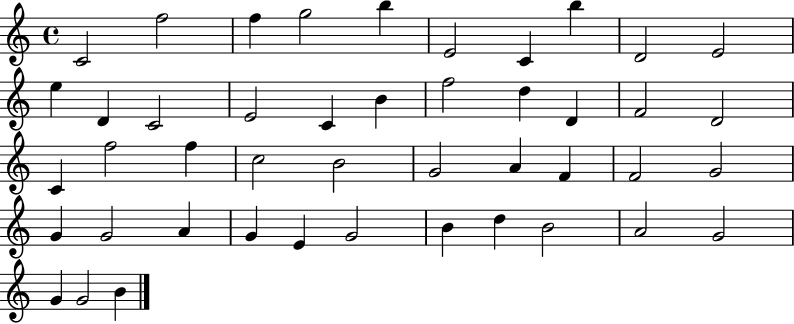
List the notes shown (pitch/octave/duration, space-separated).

C4/h F5/h F5/q G5/h B5/q E4/h C4/q B5/q D4/h E4/h E5/q D4/q C4/h E4/h C4/q B4/q F5/h D5/q D4/q F4/h D4/h C4/q F5/h F5/q C5/h B4/h G4/h A4/q F4/q F4/h G4/h G4/q G4/h A4/q G4/q E4/q G4/h B4/q D5/q B4/h A4/h G4/h G4/q G4/h B4/q